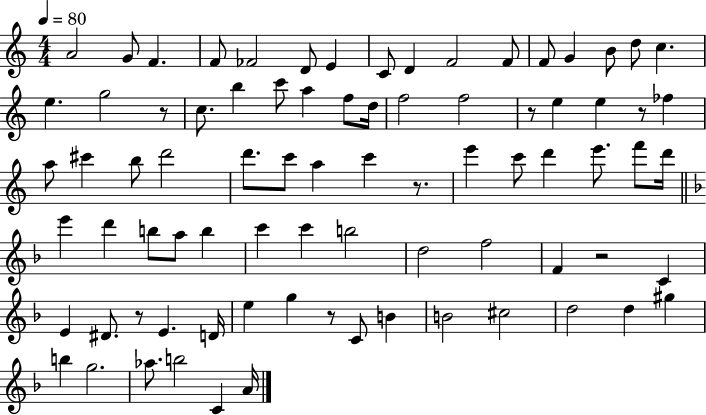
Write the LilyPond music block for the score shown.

{
  \clef treble
  \numericTimeSignature
  \time 4/4
  \key c \major
  \tempo 4 = 80
  a'2 g'8 f'4. | f'8 fes'2 d'8 e'4 | c'8 d'4 f'2 f'8 | f'8 g'4 b'8 d''8 c''4. | \break e''4. g''2 r8 | c''8. b''4 c'''8 a''4 f''8 d''16 | f''2 f''2 | r8 e''4 e''4 r8 fes''4 | \break a''8 cis'''4 b''8 d'''2 | d'''8. c'''8 a''4 c'''4 r8. | e'''4 c'''8 d'''4 e'''8. f'''8 d'''16 | \bar "||" \break \key d \minor e'''4 d'''4 b''8 a''8 b''4 | c'''4 c'''4 b''2 | d''2 f''2 | f'4 r2 c'4 | \break e'4 dis'8. r8 e'4. d'16 | e''4 g''4 r8 c'8 b'4 | b'2 cis''2 | d''2 d''4 gis''4 | \break b''4 g''2. | aes''8. b''2 c'4 a'16 | \bar "|."
}